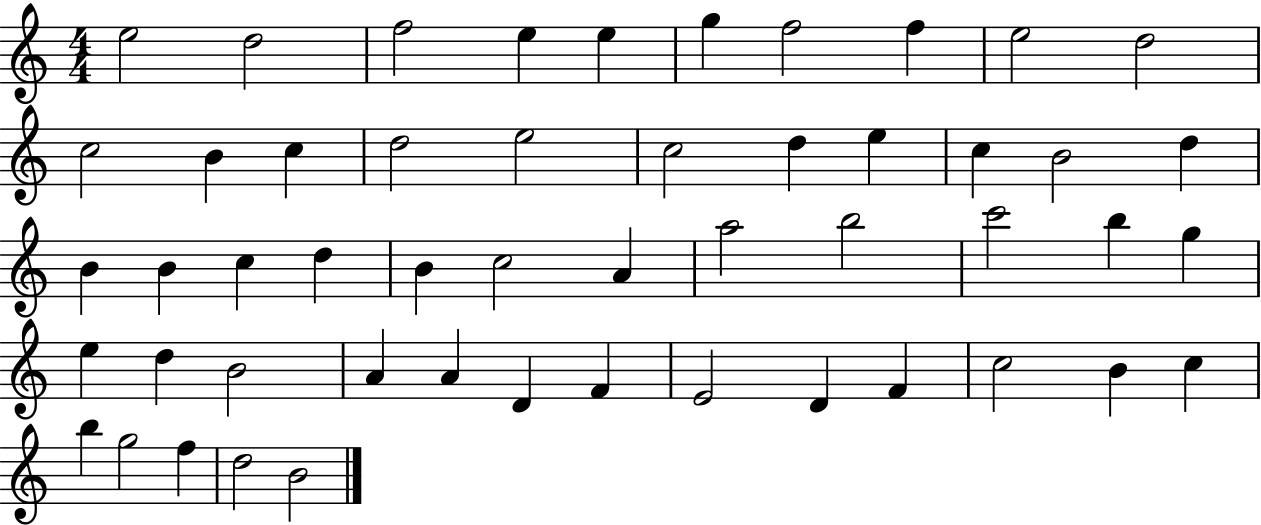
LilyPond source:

{
  \clef treble
  \numericTimeSignature
  \time 4/4
  \key c \major
  e''2 d''2 | f''2 e''4 e''4 | g''4 f''2 f''4 | e''2 d''2 | \break c''2 b'4 c''4 | d''2 e''2 | c''2 d''4 e''4 | c''4 b'2 d''4 | \break b'4 b'4 c''4 d''4 | b'4 c''2 a'4 | a''2 b''2 | c'''2 b''4 g''4 | \break e''4 d''4 b'2 | a'4 a'4 d'4 f'4 | e'2 d'4 f'4 | c''2 b'4 c''4 | \break b''4 g''2 f''4 | d''2 b'2 | \bar "|."
}